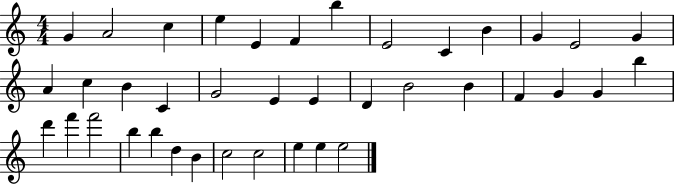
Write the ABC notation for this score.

X:1
T:
M:4/4
L:1/8
K:C
G2 A4 c2 | e2 E2 F2 b2 | E4 C2 B2 | G2 E4 G2 |
A2 c2 B2 C2 | G4 E2 E2 | D2 B4 B2 | F2 G2 G2 b2 |
d'2 f'2 f'4 | b2 b2 d2 B2 | c4 c4 | e2 e2 e4 |]